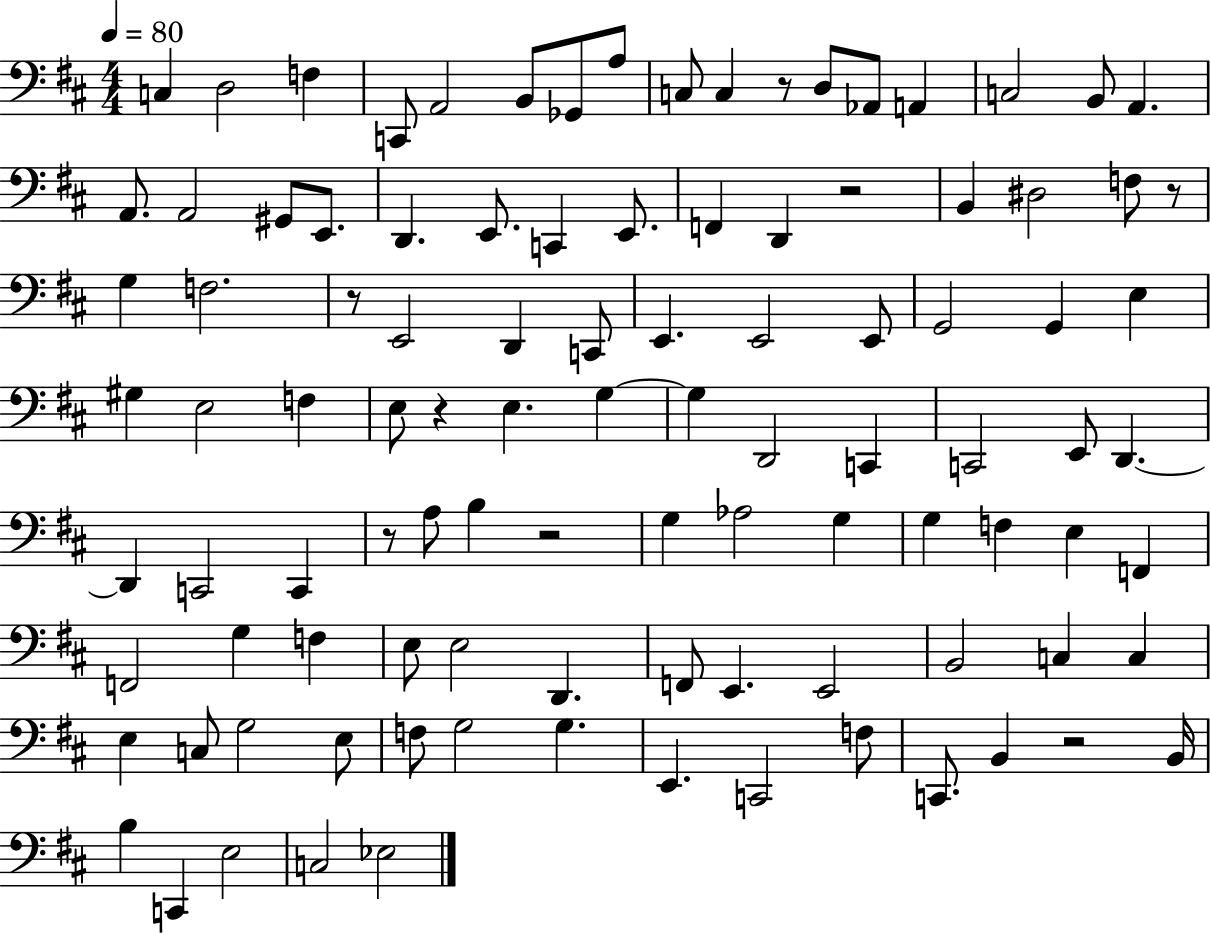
C3/q D3/h F3/q C2/e A2/h B2/e Gb2/e A3/e C3/e C3/q R/e D3/e Ab2/e A2/q C3/h B2/e A2/q. A2/e. A2/h G#2/e E2/e. D2/q. E2/e. C2/q E2/e. F2/q D2/q R/h B2/q D#3/h F3/e R/e G3/q F3/h. R/e E2/h D2/q C2/e E2/q. E2/h E2/e G2/h G2/q E3/q G#3/q E3/h F3/q E3/e R/q E3/q. G3/q G3/q D2/h C2/q C2/h E2/e D2/q. D2/q C2/h C2/q R/e A3/e B3/q R/h G3/q Ab3/h G3/q G3/q F3/q E3/q F2/q F2/h G3/q F3/q E3/e E3/h D2/q. F2/e E2/q. E2/h B2/h C3/q C3/q E3/q C3/e G3/h E3/e F3/e G3/h G3/q. E2/q. C2/h F3/e C2/e. B2/q R/h B2/s B3/q C2/q E3/h C3/h Eb3/h